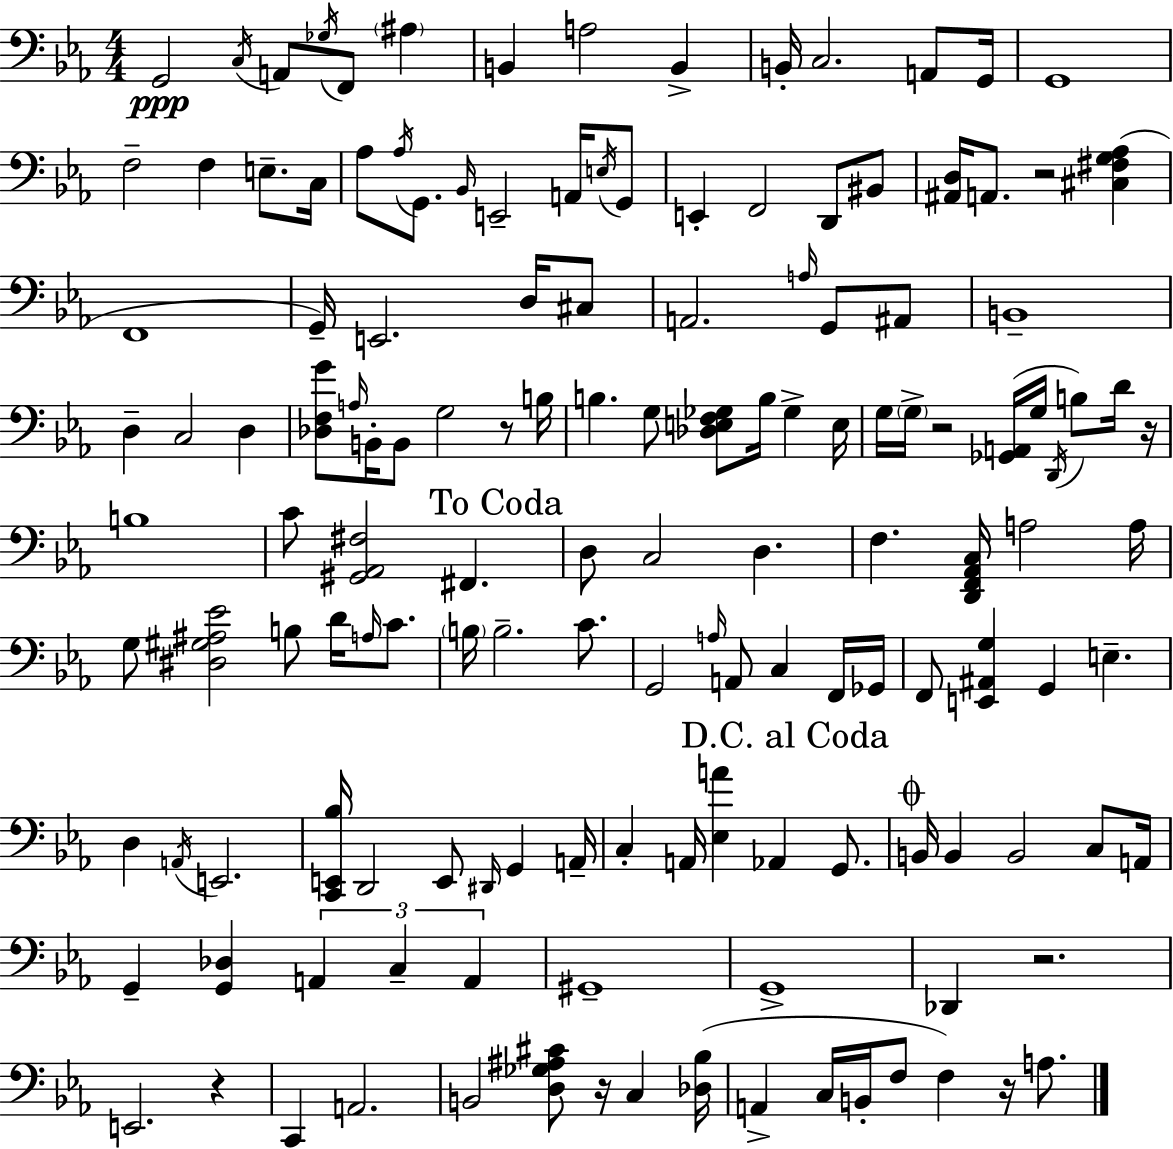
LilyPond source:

{
  \clef bass
  \numericTimeSignature
  \time 4/4
  \key ees \major
  g,2\ppp \acciaccatura { c16 } a,8 \acciaccatura { ges16 } f,8 \parenthesize ais4 | b,4 a2 b,4-> | b,16-. c2. a,8 g,16 | g,1 | \break f2-- f4 e8.-- c16 | aes8 \acciaccatura { aes16 } g,8. \grace { bes,16 } e,2-- a,16 \acciaccatura { e16 } g,8 | e,4-. f,2 d,8 bis,8 | <ais, d>16 a,8. r2 <cis fis g aes>4( | \break f,1 | g,16--) e,2. d16 cis8 | a,2. \grace { a16 } g,8 ais,8 | b,1-- | \break d4-- c2 d4 | <des f g'>8 \grace { a16 } b,16-. b,8 g2 r8 b16 | b4. g8 <des e f ges>8 b16 ges4-> e16 | g16 \parenthesize g16-> r2 <ges, a,>16( g16 \acciaccatura { d,16 } b8) d'16 r16 | \break b1 | c'8 <gis, aes, fis>2 fis,4. | \once \override Score.RehearsalMark.break-visibility = #begin-of-line-invisible \once \override Score.RehearsalMark.self-alignment-X = #RIGHT \mark "To Coda" d8 c2 d4. | f4. <d, f, aes, c>16 a2 a16 | \break g8 <dis gis ais ees'>2 b8 d'16 \grace { a16 } c'8. | \parenthesize b16 b2.-- c'8. | g,2 \grace { a16 } a,8 c4 f,16 ges,16 | f,8 <e, ais, g>4 g,4 e4.-- | \break d4 \acciaccatura { a,16 } e,2. | <c, e, bes>16 d,2 e,8 \grace { dis,16 } g,4 a,16-- | c4-. a,16 <ees a'>4 aes,4 g,8. | \once \override Score.RehearsalMark.break-visibility = #begin-of-line-invisible \once \override Score.RehearsalMark.self-alignment-X = #RIGHT \mark "D.C. al Coda" <>^\markup { \musicglyph "scripts.coda" } b,16 b,4 b,2 c8 a,16 | \break g,4-- <g, des>4 \tuplet 3/2 { a,4 c4-- a,4 } | gis,1-- | g,1-> | des,4 r2. | \break e,2. r4 | c,4 a,2. | b,2 <d ges ais cis'>8 r16 c4 <des bes>16( | a,4-> c16 b,16-. f8 f4) r16 a8. | \break \bar "|."
}